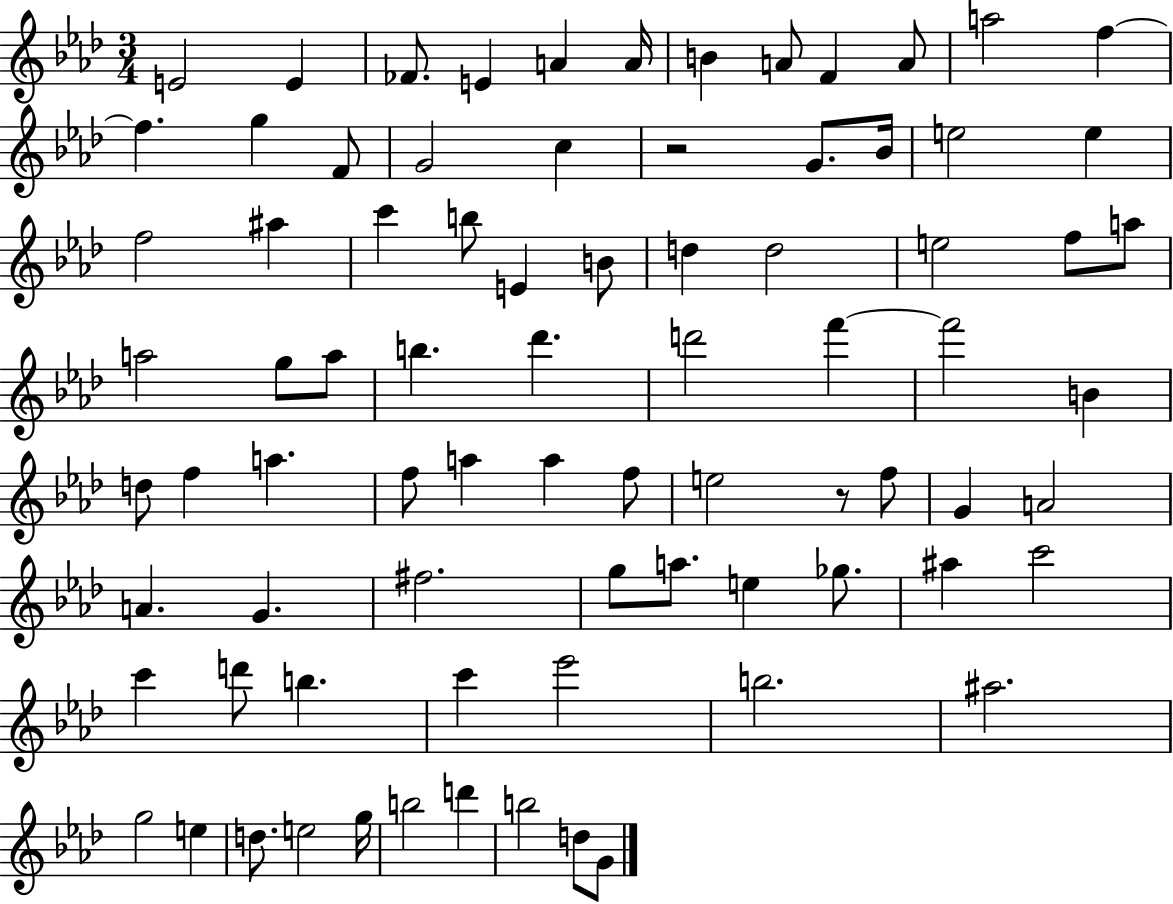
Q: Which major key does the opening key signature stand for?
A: Ab major